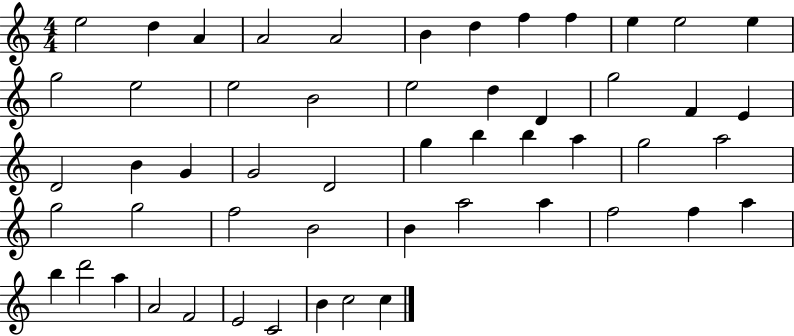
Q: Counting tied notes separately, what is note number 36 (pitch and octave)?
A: F5